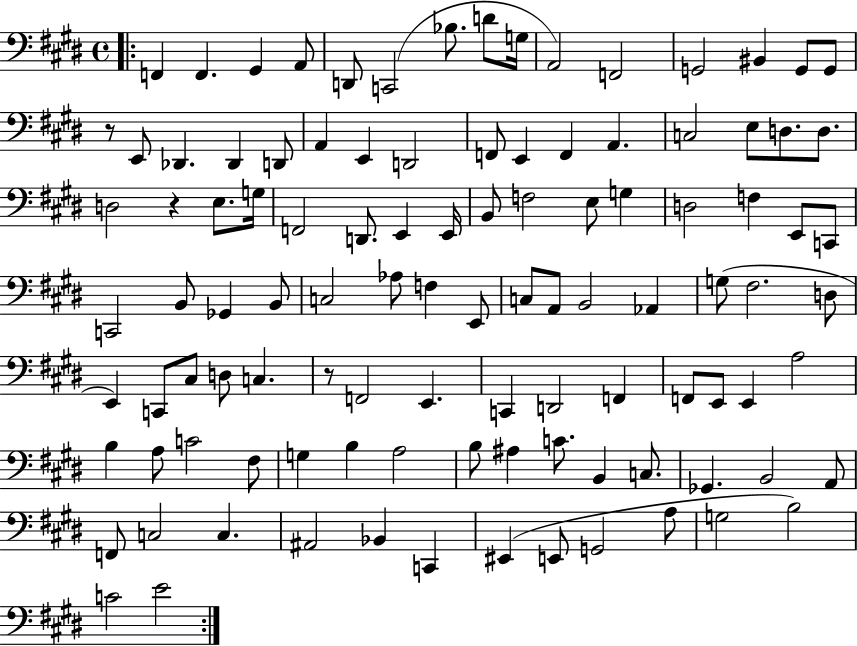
F2/q F2/q. G#2/q A2/e D2/e C2/h Bb3/e. D4/e G3/s A2/h F2/h G2/h B#2/q G2/e G2/e R/e E2/e Db2/q. Db2/q D2/e A2/q E2/q D2/h F2/e E2/q F2/q A2/q. C3/h E3/e D3/e. D3/e. D3/h R/q E3/e. G3/s F2/h D2/e. E2/q E2/s B2/e F3/h E3/e G3/q D3/h F3/q E2/e C2/e C2/h B2/e Gb2/q B2/e C3/h Ab3/e F3/q E2/e C3/e A2/e B2/h Ab2/q G3/e F#3/h. D3/e E2/q C2/e C#3/e D3/e C3/q. R/e F2/h E2/q. C2/q D2/h F2/q F2/e E2/e E2/q A3/h B3/q A3/e C4/h F#3/e G3/q B3/q A3/h B3/e A#3/q C4/e. B2/q C3/e. Gb2/q. B2/h A2/e F2/e C3/h C3/q. A#2/h Bb2/q C2/q E#2/q E2/e G2/h A3/e G3/h B3/h C4/h E4/h